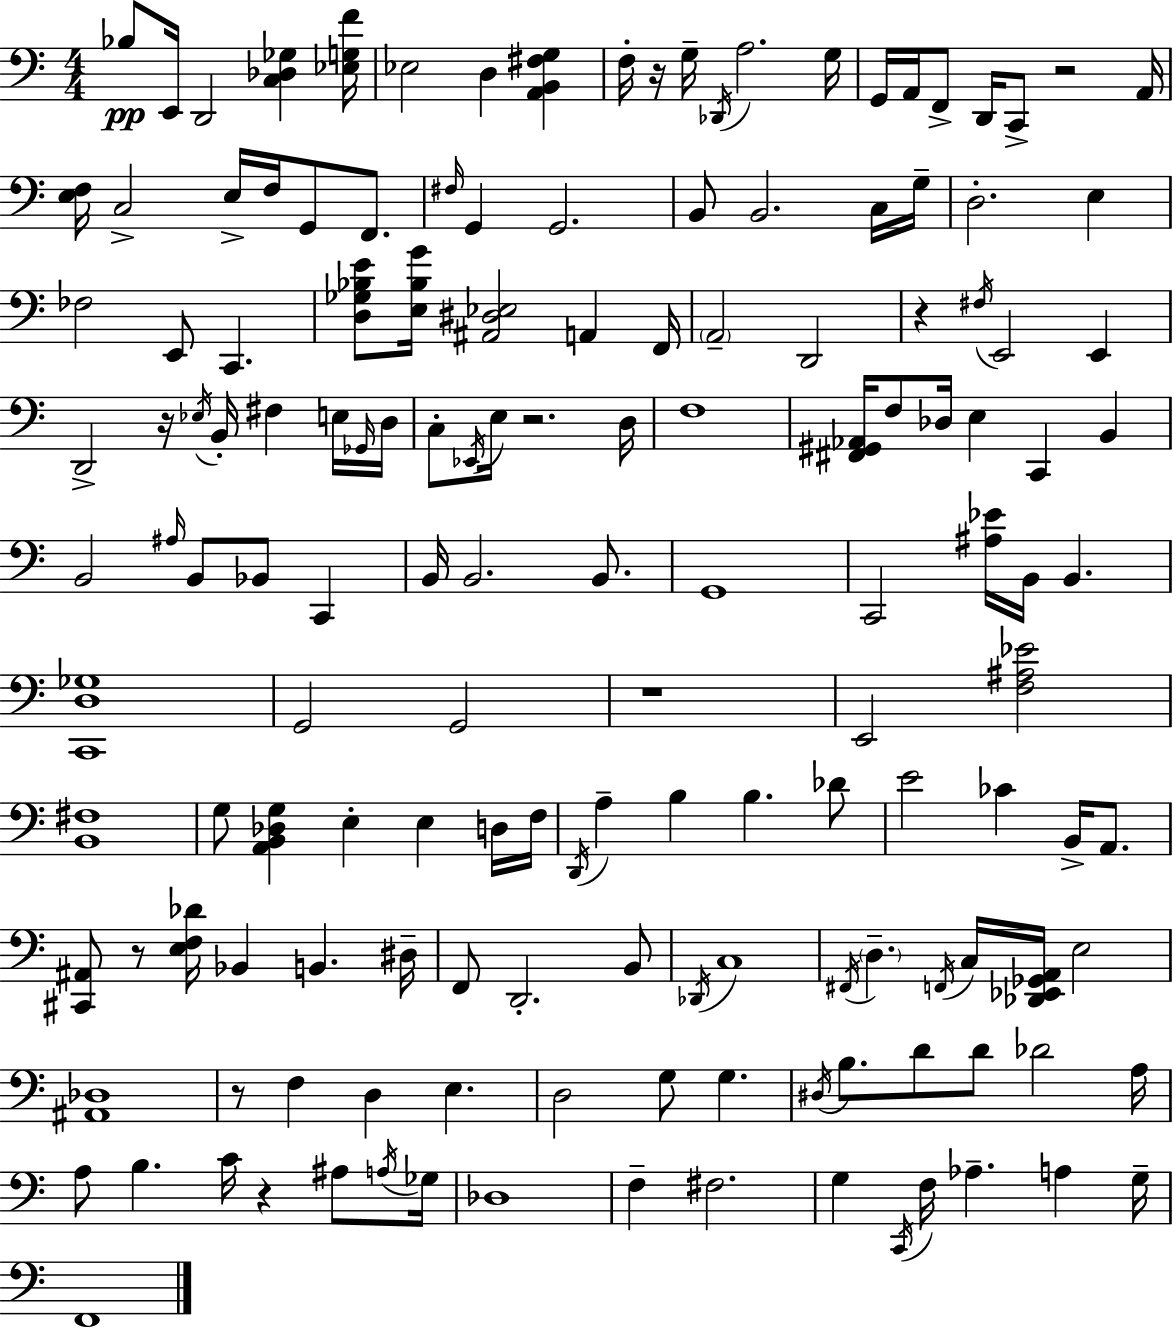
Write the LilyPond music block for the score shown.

{
  \clef bass
  \numericTimeSignature
  \time 4/4
  \key c \major
  bes8\pp e,16 d,2 <c des ges>4 <ees g f'>16 | ees2 d4 <a, b, fis g>4 | f16-. r16 g16-- \acciaccatura { des,16 } a2. g16 | g,16 a,16 f,8-> d,16 c,8-> r2 a,16 | \break <e f>16 c2-> e16-> f16 g,8 f,8. | \grace { fis16 } g,4 g,2. | b,8 b,2. c16 g16-- | d2.-. e4 | \break fes2 e,8 c,4. | <d ges bes e'>8 <e bes g'>16 <ais, dis ees>2 a,4 f,16 | \parenthesize a,2-- d,2 | r4 \acciaccatura { fis16 } e,2 e,4 | \break d,2-> r16 \acciaccatura { ees16 } b,16-. fis4 e16 \grace { ges,16 } d16 | c8-. \acciaccatura { ees,16 } e16 r2. d16 | f1 | <fis, gis, aes,>16 f8 des16 e4 c,4 b,4 | \break b,2 \grace { ais16 } b,8 bes,8 c,4 | b,16 b,2. b,8. | g,1 | c,2 <ais ees'>16 b,16 b,4. | \break <c, d ges>1 | g,2 g,2 | r1 | e,2 <f ais ees'>2 | \break <b, fis>1 | g8 <a, b, des g>4 e4-. e4 d16 f16 | \acciaccatura { d,16 } a4-- b4 b4. des'8 | e'2 ces'4 b,16-> a,8. | \break <cis, ais,>8 r8 <e f des'>16 bes,4 b,4. dis16-- | f,8 d,2.-. b,8 | \acciaccatura { des,16 } c1 | \acciaccatura { fis,16 } \parenthesize d4.-- \acciaccatura { f,16 } c16 <des, ees, ges, a,>16 e2 | \break <ais, des>1 | r8 f4 d4 e4. | d2 g8 g4. | \acciaccatura { dis16 } b8. d'8 d'8 des'2 a16 | \break a8 b4. c'16 r4 ais8 \acciaccatura { a16 } ges16 | des1 | f4-- fis2. | g4 \acciaccatura { c,16 } f16 aes4.-- a4 g16-- | \break f,1 | \bar "|."
}